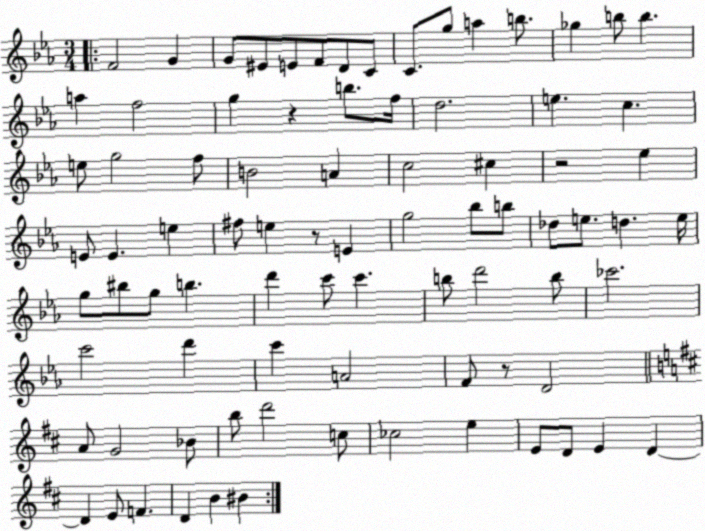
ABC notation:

X:1
T:
M:3/4
L:1/8
K:Eb
|: F4 G2 | G ^E =E F D C | C3/2 g =a2 =b3/2 | _g2 =b =b3 |
=a2 f4 | g2 z2 =b3/2 f/2 | d6 | =e3 c3 |
=e g4 f | =B4 =A2 | c4 ^c2 | z4 e2 |
=E =E3 =e2 | ^f =e2 z =E2 | g4 b =b | _d =e3/2 =d3 =e/2 |
g ^b g =b3 | d'2 c' c'3 | =b d'4 =b | _c'6 |
c'4 d'2 | c'2 =A4 | F z D4 ||
K:D
A G4 _B | b d'4 =c | _c4 e2 | E D E2 D2- |
D2 E =F3 | D2 B2 ^B2 :|